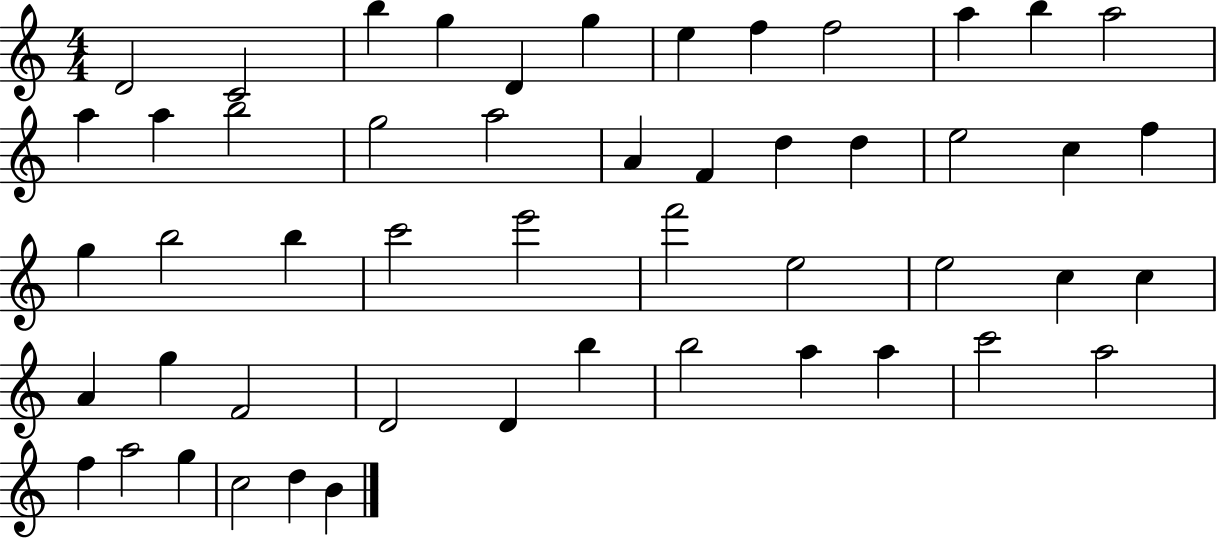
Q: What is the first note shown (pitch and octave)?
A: D4